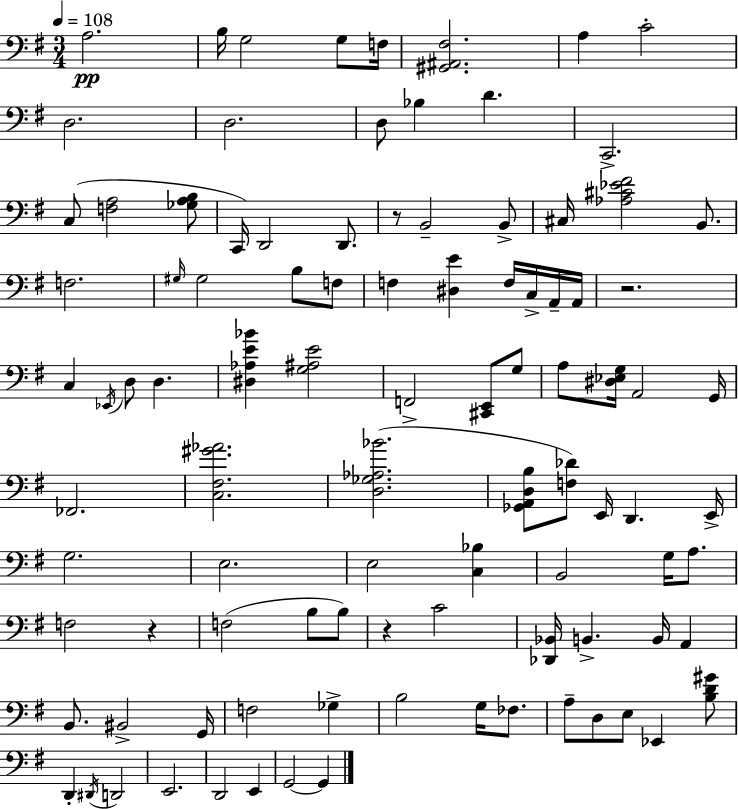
X:1
T:
M:3/4
L:1/8
Q:1/4=108
K:G clef=bass
!pp!A,6 | B,/2 G,4 G, =F,/2 | [^G,,^A,,F,]6 | A,2 .C4 |
D,6 | D,6 | D, _B,2 D3 | !accent!C,,6 |
(C, [=F,A,]4 [_G,A,B,] | C,,/2) D,,4 D,,3/2 | z !tenuto!B,,4 !accent!B,, | ^C,/2 [_A,^C_EF]4 B,,3/2 |
=F,6 | {^G,/2} ^G,4 B, =F, | =F,2 [^D,E]2 =F,/2 !accent!C,/2 !tenuto!A,,/2 A,,/2 | z6 |
C,2 {/_E,,/2} D, D,3 | [^D,_A,E_B]2 [G,^A,E]4 | !accent!=F,,4 [^C,,E,,] G, | A, [^D,_E,G,]/2 A,,4 G,,/2 |
_F,,6 | [C,F,^G_A]6 | ([D,_G,_A,_B]6 | [_G,,A,,D,B,] [=F,_D]) E,,/2 =D,,3 !accent!E,,/2 |
G,6 | E,6 | E,4 [C,_B,]2 | B,,4 G,/2 A,3/2 |
=F,4 z2 | (=F,4 B, B,) | z2 C4 | [_D,,_B,,]/2 !accent!=B,,3 =B,,/2 A,,2 |
B,,3/2 !accent!^B,,4 G,,/2 | =F,4 !accent!_G,2 | B,4 G,/2 _F,3/2 | !tenuto!A, D, E, _E,,2 [B,D^G] |
.D,,2 {/^D,,/2} =D,,4 | E,,6 | D,,4 E,,2 | G,,4- G,,2 |]